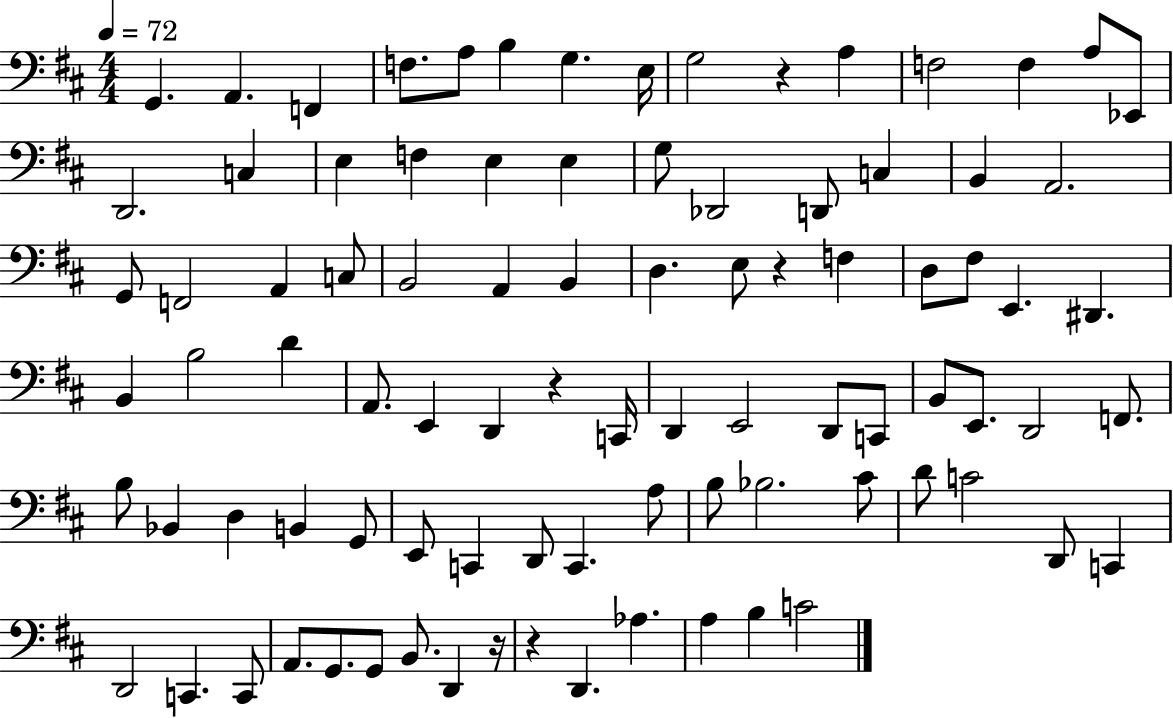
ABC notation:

X:1
T:
M:4/4
L:1/8
Q:1/4=72
K:D clef=bass
G,,3 A,,3 =F,,2 | =F,3/2 A, B,2 G,3 E,/2 | G,4 z2 A,2 | =F,4 =F,2 A, _E,, |
D,,6 =C,2 | E,2 =F,2 E,2 E,2 | G, _D,,4 =D,, =C,2 | B,,2 A,,6 |
G,, =F,,4 A,,2 =C, | B,,4 A,,2 B,,2 | D,3 E, z2 =F,2 | D, F, E,,3 ^D,,3 |
B,,2 B,4 D2 | A,,3/2 E,,2 D,,2 z2 =C,,/2 | D,,2 E,,4 D,, =C,, | B,, E,,3/2 D,,4 =F,,3/2 |
B, _B,,2 D,2 =B,,2 G,, | E,, =C,,2 D,, =C,,3 A, | B, _B,6 C | D =C4 D,, =C,,2 |
D,,4 =C,,3 =C,, | A,,3/2 G,,3/2 G,, B,,3/2 D,,2 z/2 | z2 D,,3 _A,3 | A,2 B,2 =C4 |]